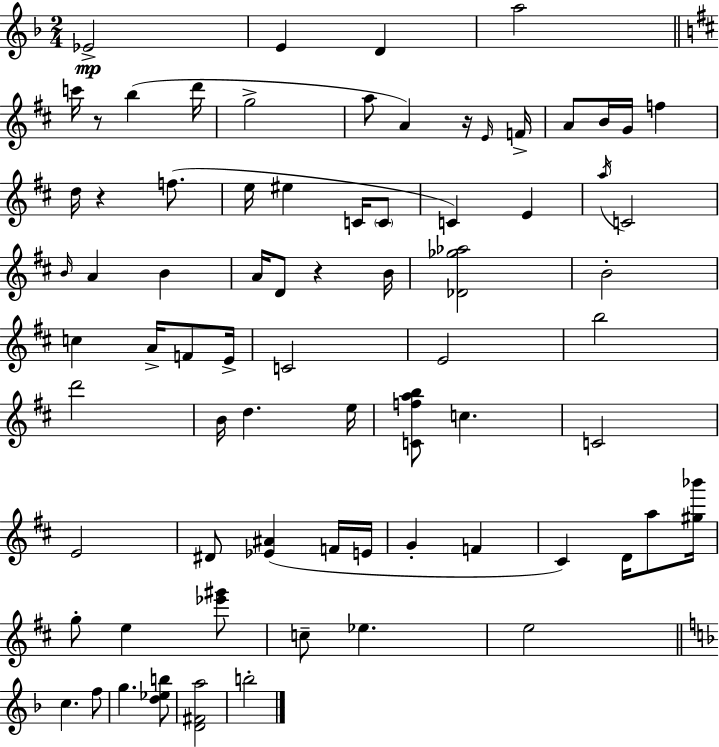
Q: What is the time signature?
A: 2/4